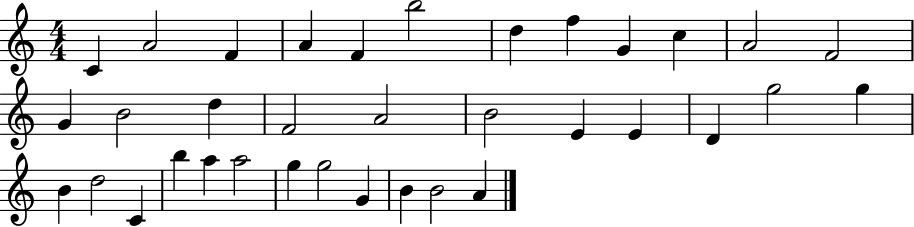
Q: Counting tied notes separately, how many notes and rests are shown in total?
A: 35